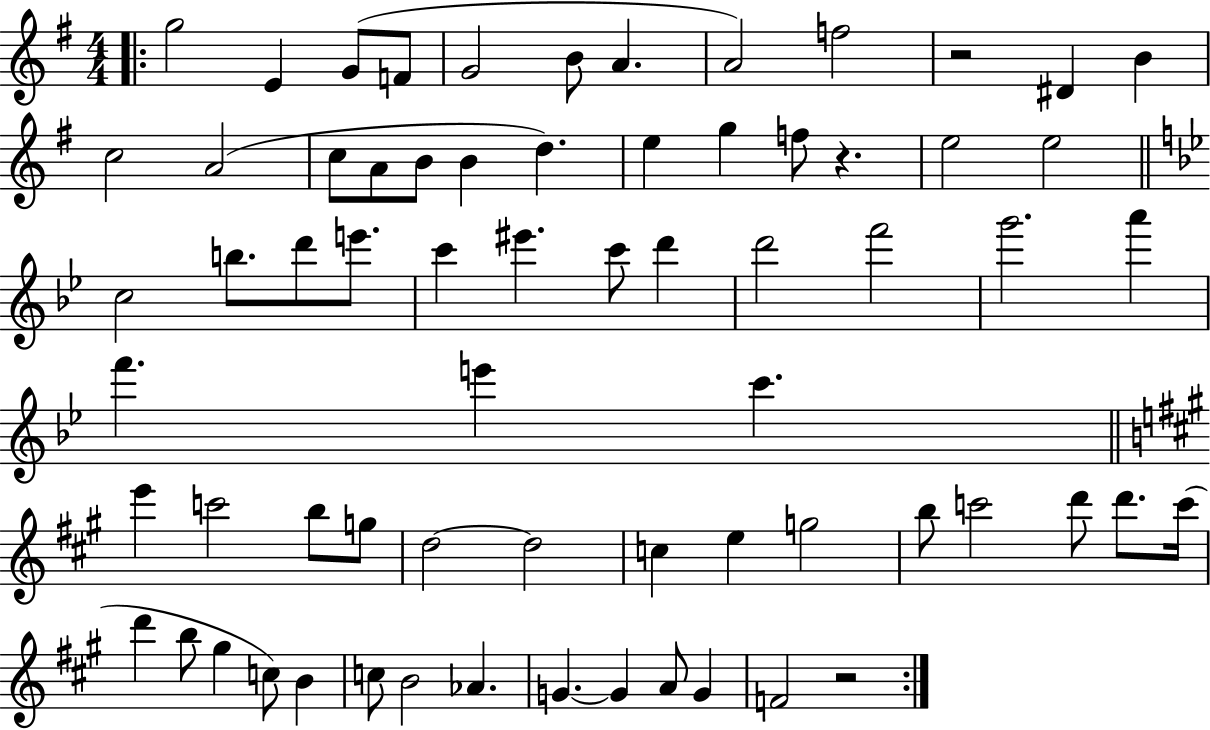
X:1
T:
M:4/4
L:1/8
K:G
|: g4 E2 (G =F | G4 B A3 | A4) =f4 | z4 ^D2 B2 |
c4 (A4 | c A B B2 d3) | e2 g2 =f z3 | e4 e4 ||
K:Bb
c4 =b3/2 d' =e'3/2 | c'2 ^e'3 c' d'2 | d'4 f'4 | g'6 a'2 |
f'3 =e'2 c'3 ||
K:A
e'2 =c'4 b =g | d4- d4 | =c2 e2 =g4 | b =c'4 d' d'3/2 (=c'/2 |
d'2 b g2 =c) B2 | =c B4 _A3 | =G3- =G2 A =G2 | =F4 z4 :|